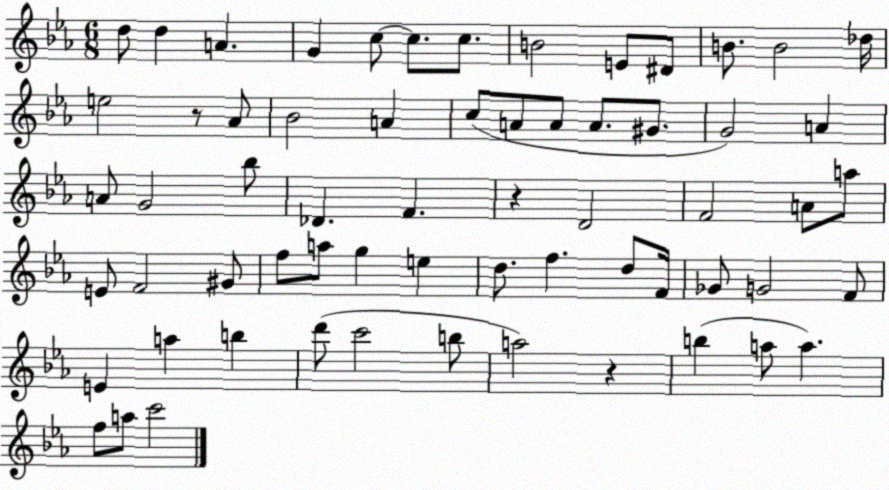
X:1
T:
M:6/8
L:1/8
K:Eb
d d2 =A3 | G2 c- c3/2 c3/2 | =B4 =E ^D | =B3/2 =B4 _d/2 |
=e4 z A | B4 =A2 | (c =A =A =A3/2 ^G3/2 | G4) =A2 |
=A G4 b | _D3 F3 | z2 D4 | F4 =A =a |
=E F4 ^G | f =a g2 =e2 | d3/2 f3 d F/2 | _G =G4 F |
=E2 =a2 =b2 | (d' c'4 =b | =a4) z2 | (=b2 =a =a3) |
f =a c'4 |]